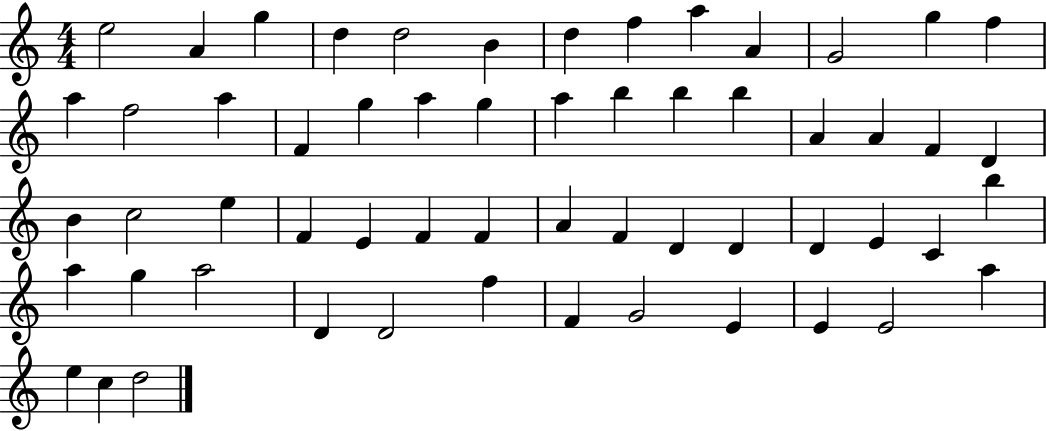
{
  \clef treble
  \numericTimeSignature
  \time 4/4
  \key c \major
  e''2 a'4 g''4 | d''4 d''2 b'4 | d''4 f''4 a''4 a'4 | g'2 g''4 f''4 | \break a''4 f''2 a''4 | f'4 g''4 a''4 g''4 | a''4 b''4 b''4 b''4 | a'4 a'4 f'4 d'4 | \break b'4 c''2 e''4 | f'4 e'4 f'4 f'4 | a'4 f'4 d'4 d'4 | d'4 e'4 c'4 b''4 | \break a''4 g''4 a''2 | d'4 d'2 f''4 | f'4 g'2 e'4 | e'4 e'2 a''4 | \break e''4 c''4 d''2 | \bar "|."
}